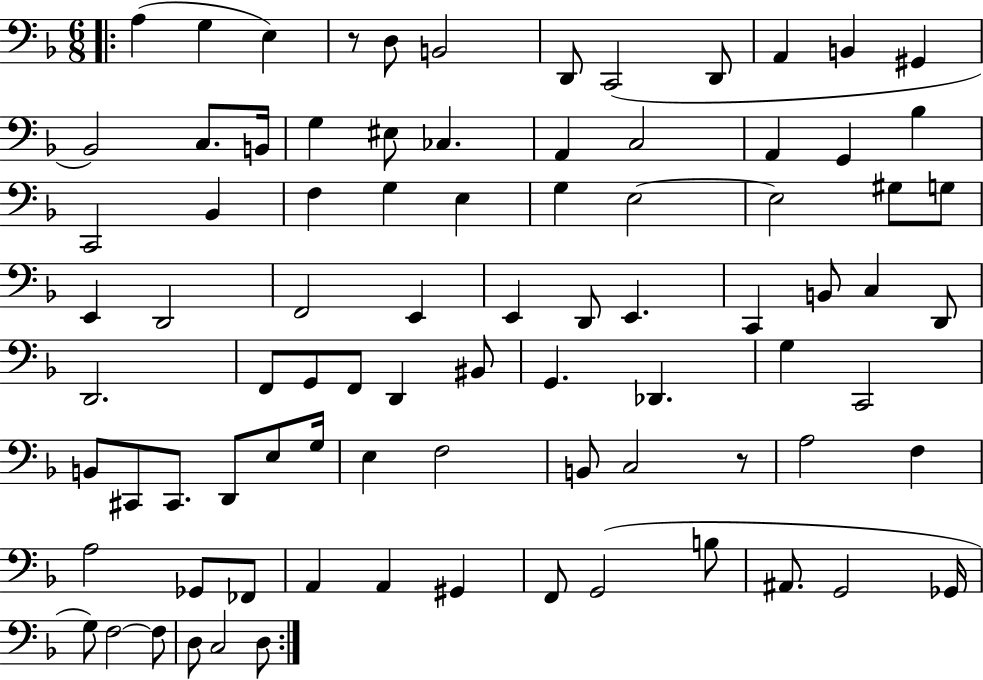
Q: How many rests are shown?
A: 2